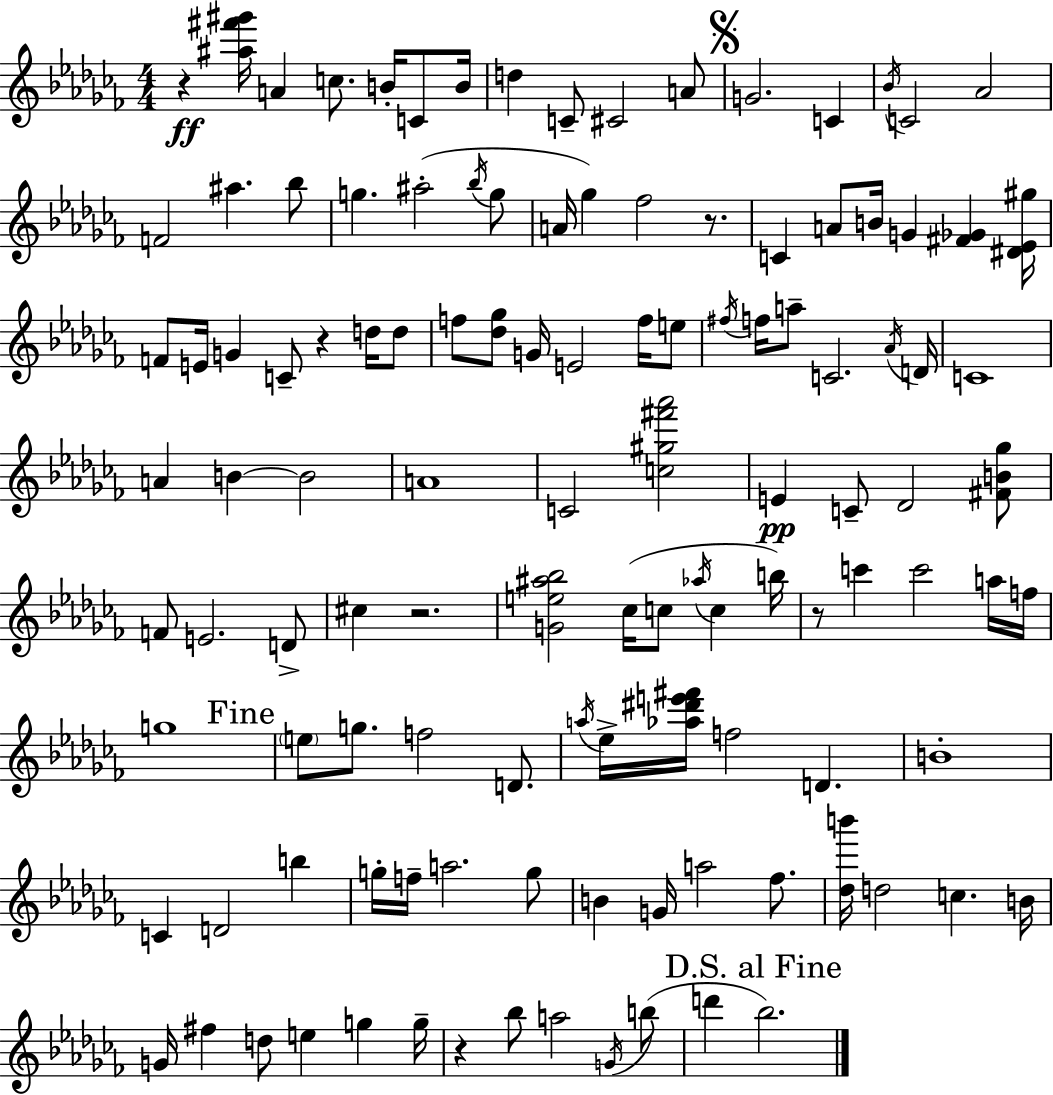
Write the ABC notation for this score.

X:1
T:
M:4/4
L:1/8
K:Abm
!ff!z2 [^a^f'^g']/2 =A2 =c3/2 .=B/2 =C =B/2 | =d2 !tenuto!=C ^C4 =A !segno!| =G6 =C2 | {/B/2} =C4 A4 |
=F4 ^a3 b | =g3 (.^a4 {/b/2} =g | =A/2 g2) f4 z3/2 | =C2 =A =B/2 =G2 [^F_G]2 [^DE^g]/2 |
=F =E/2 =G2 !tenuto!=C z2 =d/2 =d | =f [dg] =G/2 =E4 =f/2 =e | {/^f/2} =f/2 !tenuto!=a =C6 {/_A/2} =D/2 | =C8 |
=A2 =B2- =B4 | =A8 | =C4 [=c^g^f'a']4 | !pp!=E2 !tenuto!=C D4 [^F=Bg] |
=F =E6 !accent!=D | ^c2 z6 | [=G=e^ab]4 (c/2 =c {/_a/2} =c2 =b/2) | z =c'2 =c'4 =a/2 =f/2 |
=g8 "^Fine"| =e =g3/2 =f4 =D3/2 | {/=a/2} !accent!e/2 [_a^d'=e'^f']/2 =f4 =D3 | .=B8 |
=C2 =D4 =b2 | .=g/2 !tenuto!=f/2 =a6 =g | =B2 =G/2 =a4 f3/2 | [d=b']/2 =d4 =c3 =B/2 |
=G/2 ^f2 =d =e2 =g2 !tenuto!=g/2 | z2 b =a4 {/=G/2} (=b | =d'2 b6) "^D.S. al Fine"|]